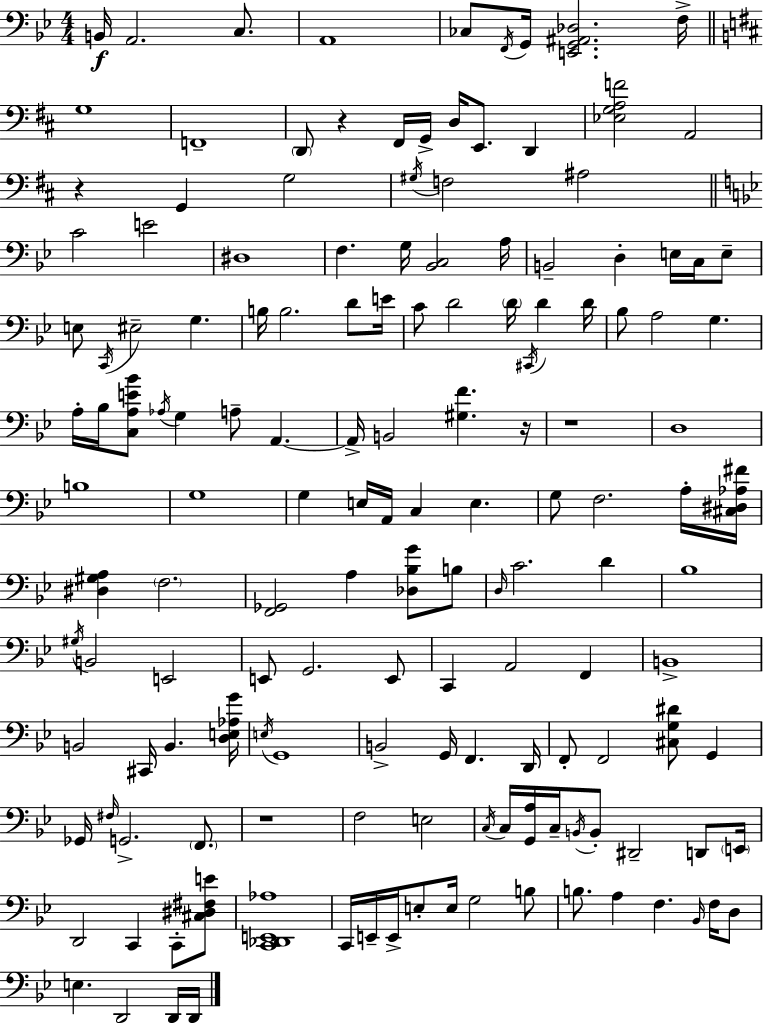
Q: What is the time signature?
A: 4/4